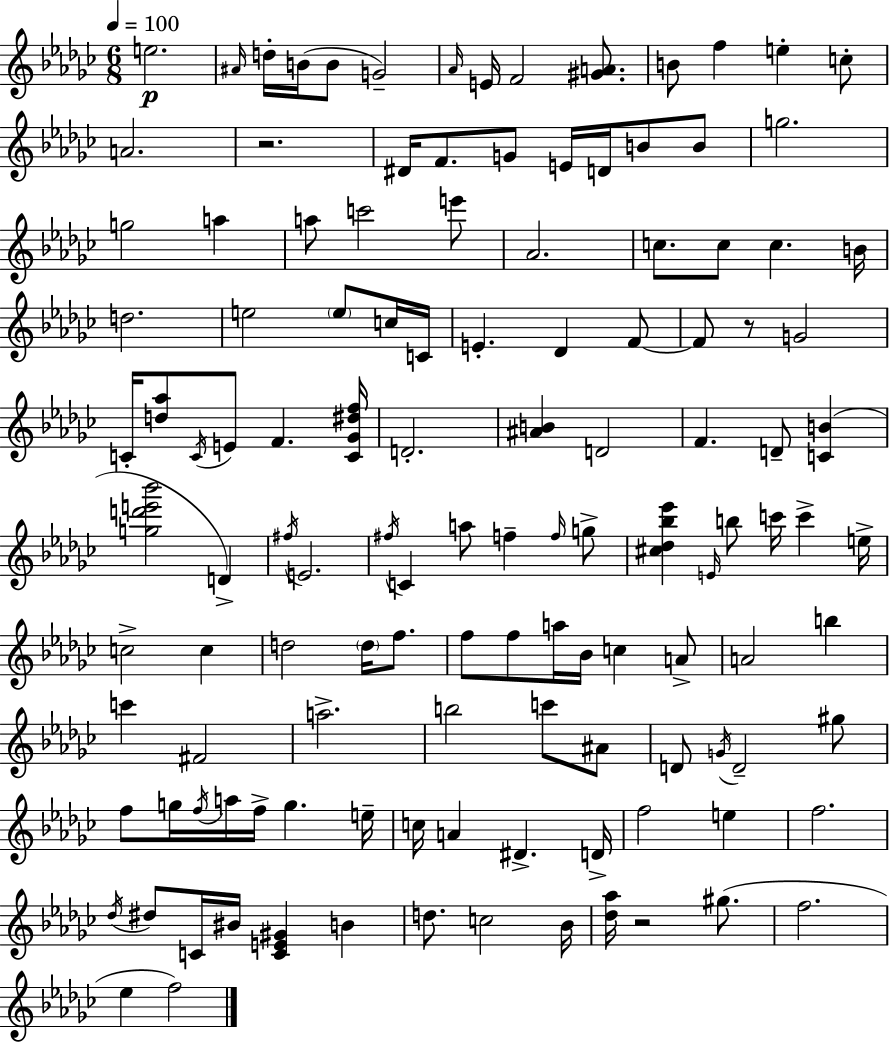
X:1
T:
M:6/8
L:1/8
Q:1/4=100
K:Ebm
!p!=e6 | {^A/2} .=d/2 (=B/2 =B !tenuto!=G4) | {A/2} =E/2 F4 [^G=A]3/2 | =B f2 .=e2 .=c |
=A6 | z6 | ^D/2 F3/2 =G =E/2 =D/2 =B =B | =g6 |
=g4 =a2 | =a =c'4 =e' | A6 | =c3/2 =c =c3 =B/2 |
=d6 | =e4 =e =c/2 =C/2 | .=E3 D2 F- | F z =G4 |
.=C/2 [=da] {/=C/2} =E F3 [=CG^df]/2 | .=D6 | [^A=B]2 =D4 | F3 !tenuto!=D ([=C=B]2 |
[=g=d'=e'b']4 !accent!=D2) | {/^f/2} =E6 | {/^f/2} =C2 =a !tenuto!=f2 {=f/2} !accent!=g | [^cdbe']2 {=E/2} =b =c'/2 !accent!=c'2 !accent!=e/2 |
!accent!=c4 =c2 | =d4 =d/2 f3/2 | f f =a/2 B/2 =c2 !accent!=A | =A4 =b2 |
=c'2 ^F4 | !accent!=a6 | =b4 =c' ^A | =D {/=G/2} !tenuto!=D4 ^g |
f =g/2 {/f/2} =a/2 !accent!f/2 =g3 !tenuto!=e/2 | =c/2 =A2 !accent!^D3 !accent!=D/2 | f4 =e2 | f6 |
{/d/2} ^d =C/2 ^B/2 [=C=E^G]2 =B2 | =d3/2 =c4 B/2 | [da]/2 z4 (^g3/2 | f6 |
e2 f4) |]